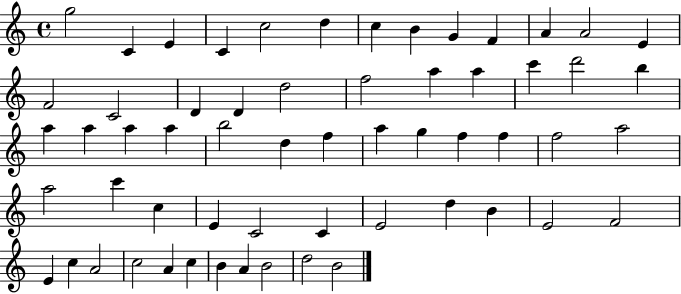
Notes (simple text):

G5/h C4/q E4/q C4/q C5/h D5/q C5/q B4/q G4/q F4/q A4/q A4/h E4/q F4/h C4/h D4/q D4/q D5/h F5/h A5/q A5/q C6/q D6/h B5/q A5/q A5/q A5/q A5/q B5/h D5/q F5/q A5/q G5/q F5/q F5/q F5/h A5/h A5/h C6/q C5/q E4/q C4/h C4/q E4/h D5/q B4/q E4/h F4/h E4/q C5/q A4/h C5/h A4/q C5/q B4/q A4/q B4/h D5/h B4/h